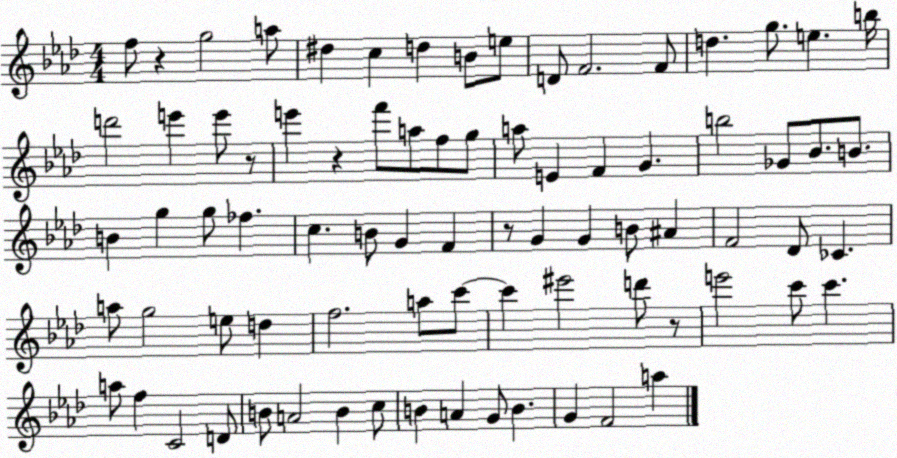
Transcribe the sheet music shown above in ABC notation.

X:1
T:
M:4/4
L:1/8
K:Ab
f z2 g4 =a | ^d2 c2 =d2 =B =e | =D F6 F | =d3 g3/2 =e3 =b/2 |
=d'4 =e'2 =e' z | =e'2 z2 f' =a f g | =a =E2 F2 G3 | =b4 _G _B3/2 =B3/2 |
=B2 g2 g _f3 | c3 =B G2 F2 | z G2 G2 =B ^A2 | F4 D _C3 |
=a g4 =e =d2 | f6 =a c'- | c'2 ^e'4 =d' z | =e'4 c' c'3 |
=a f2 C4 =D | =B =A4 =B2 c | =B2 =A2 G =B3 | G2 F4 =a2 |]